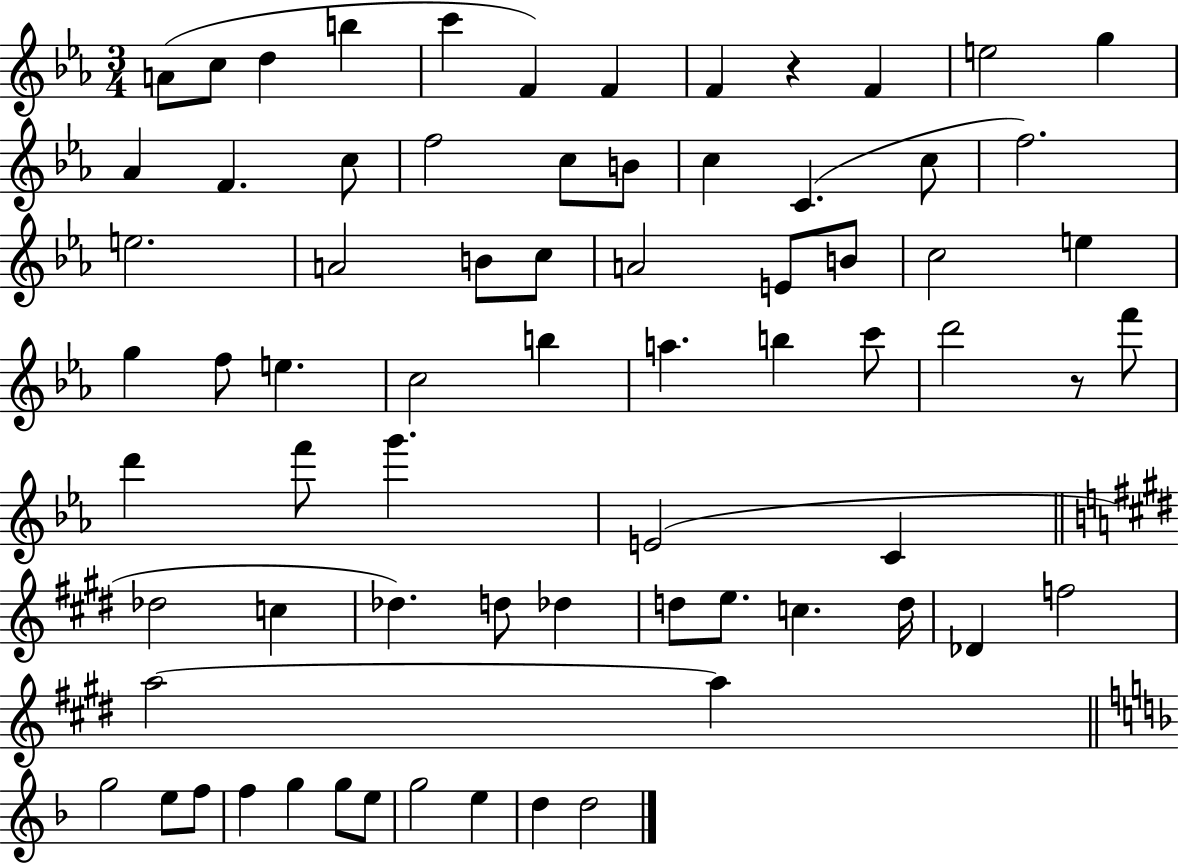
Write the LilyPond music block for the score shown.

{
  \clef treble
  \numericTimeSignature
  \time 3/4
  \key ees \major
  a'8( c''8 d''4 b''4 | c'''4 f'4) f'4 | f'4 r4 f'4 | e''2 g''4 | \break aes'4 f'4. c''8 | f''2 c''8 b'8 | c''4 c'4.( c''8 | f''2.) | \break e''2. | a'2 b'8 c''8 | a'2 e'8 b'8 | c''2 e''4 | \break g''4 f''8 e''4. | c''2 b''4 | a''4. b''4 c'''8 | d'''2 r8 f'''8 | \break d'''4 f'''8 g'''4. | e'2( c'4 | \bar "||" \break \key e \major des''2 c''4 | des''4.) d''8 des''4 | d''8 e''8. c''4. d''16 | des'4 f''2 | \break a''2~ a''4 | \bar "||" \break \key f \major g''2 e''8 f''8 | f''4 g''4 g''8 e''8 | g''2 e''4 | d''4 d''2 | \break \bar "|."
}